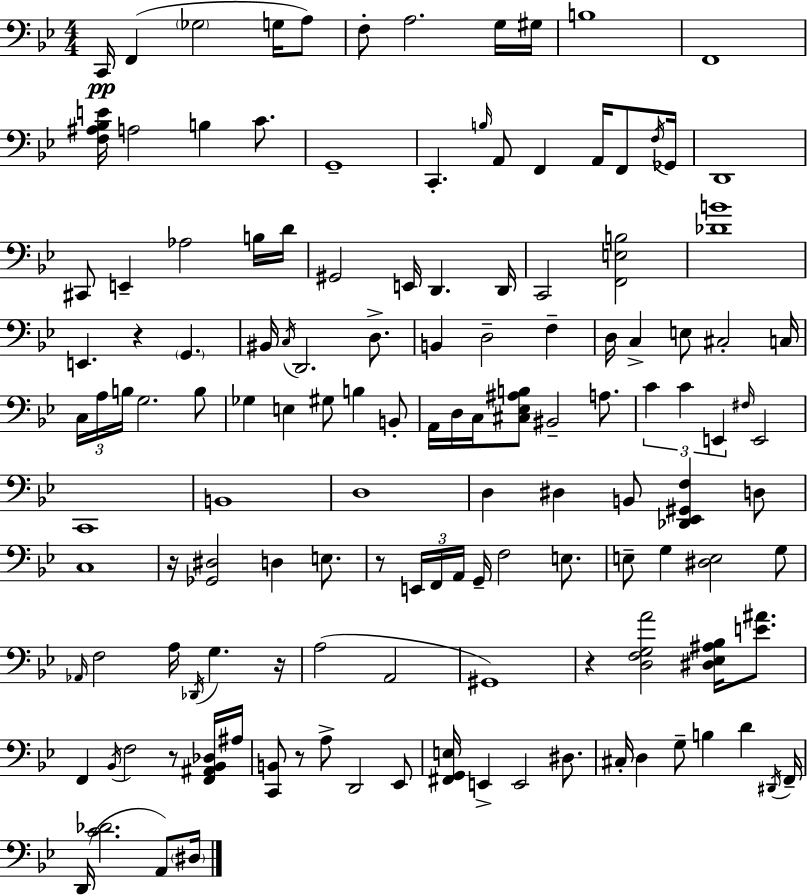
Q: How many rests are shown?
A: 7